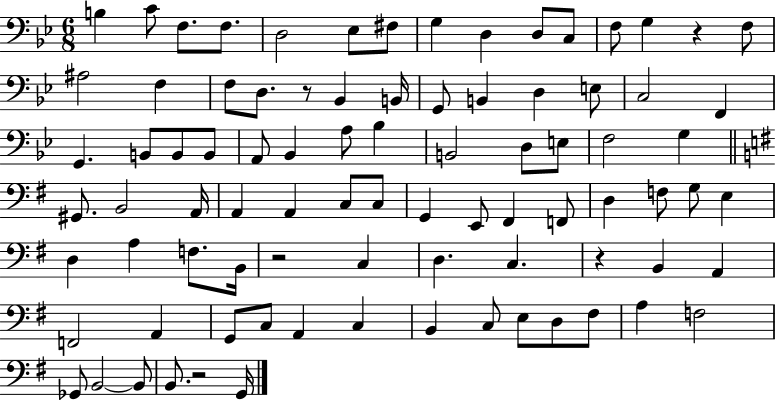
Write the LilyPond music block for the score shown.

{
  \clef bass
  \numericTimeSignature
  \time 6/8
  \key bes \major
  b4 c'8 f8. f8. | d2 ees8 fis8 | g4 d4 d8 c8 | f8 g4 r4 f8 | \break ais2 f4 | f8 d8. r8 bes,4 b,16 | g,8 b,4 d4 e8 | c2 f,4 | \break g,4. b,8 b,8 b,8 | a,8 bes,4 a8 bes4 | b,2 d8 e8 | f2 g4 | \break \bar "||" \break \key g \major gis,8. b,2 a,16 | a,4 a,4 c8 c8 | g,4 e,8 fis,4 f,8 | d4 f8 g8 e4 | \break d4 a4 f8. b,16 | r2 c4 | d4. c4. | r4 b,4 a,4 | \break f,2 a,4 | g,8 c8 a,4 c4 | b,4 c8 e8 d8 fis8 | a4 f2 | \break ges,8 b,2~ b,8 | b,8. r2 g,16 | \bar "|."
}